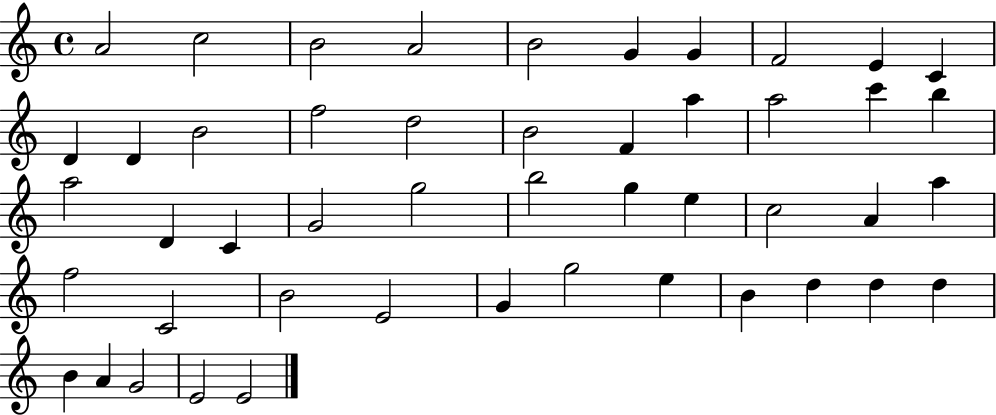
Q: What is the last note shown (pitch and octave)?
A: E4